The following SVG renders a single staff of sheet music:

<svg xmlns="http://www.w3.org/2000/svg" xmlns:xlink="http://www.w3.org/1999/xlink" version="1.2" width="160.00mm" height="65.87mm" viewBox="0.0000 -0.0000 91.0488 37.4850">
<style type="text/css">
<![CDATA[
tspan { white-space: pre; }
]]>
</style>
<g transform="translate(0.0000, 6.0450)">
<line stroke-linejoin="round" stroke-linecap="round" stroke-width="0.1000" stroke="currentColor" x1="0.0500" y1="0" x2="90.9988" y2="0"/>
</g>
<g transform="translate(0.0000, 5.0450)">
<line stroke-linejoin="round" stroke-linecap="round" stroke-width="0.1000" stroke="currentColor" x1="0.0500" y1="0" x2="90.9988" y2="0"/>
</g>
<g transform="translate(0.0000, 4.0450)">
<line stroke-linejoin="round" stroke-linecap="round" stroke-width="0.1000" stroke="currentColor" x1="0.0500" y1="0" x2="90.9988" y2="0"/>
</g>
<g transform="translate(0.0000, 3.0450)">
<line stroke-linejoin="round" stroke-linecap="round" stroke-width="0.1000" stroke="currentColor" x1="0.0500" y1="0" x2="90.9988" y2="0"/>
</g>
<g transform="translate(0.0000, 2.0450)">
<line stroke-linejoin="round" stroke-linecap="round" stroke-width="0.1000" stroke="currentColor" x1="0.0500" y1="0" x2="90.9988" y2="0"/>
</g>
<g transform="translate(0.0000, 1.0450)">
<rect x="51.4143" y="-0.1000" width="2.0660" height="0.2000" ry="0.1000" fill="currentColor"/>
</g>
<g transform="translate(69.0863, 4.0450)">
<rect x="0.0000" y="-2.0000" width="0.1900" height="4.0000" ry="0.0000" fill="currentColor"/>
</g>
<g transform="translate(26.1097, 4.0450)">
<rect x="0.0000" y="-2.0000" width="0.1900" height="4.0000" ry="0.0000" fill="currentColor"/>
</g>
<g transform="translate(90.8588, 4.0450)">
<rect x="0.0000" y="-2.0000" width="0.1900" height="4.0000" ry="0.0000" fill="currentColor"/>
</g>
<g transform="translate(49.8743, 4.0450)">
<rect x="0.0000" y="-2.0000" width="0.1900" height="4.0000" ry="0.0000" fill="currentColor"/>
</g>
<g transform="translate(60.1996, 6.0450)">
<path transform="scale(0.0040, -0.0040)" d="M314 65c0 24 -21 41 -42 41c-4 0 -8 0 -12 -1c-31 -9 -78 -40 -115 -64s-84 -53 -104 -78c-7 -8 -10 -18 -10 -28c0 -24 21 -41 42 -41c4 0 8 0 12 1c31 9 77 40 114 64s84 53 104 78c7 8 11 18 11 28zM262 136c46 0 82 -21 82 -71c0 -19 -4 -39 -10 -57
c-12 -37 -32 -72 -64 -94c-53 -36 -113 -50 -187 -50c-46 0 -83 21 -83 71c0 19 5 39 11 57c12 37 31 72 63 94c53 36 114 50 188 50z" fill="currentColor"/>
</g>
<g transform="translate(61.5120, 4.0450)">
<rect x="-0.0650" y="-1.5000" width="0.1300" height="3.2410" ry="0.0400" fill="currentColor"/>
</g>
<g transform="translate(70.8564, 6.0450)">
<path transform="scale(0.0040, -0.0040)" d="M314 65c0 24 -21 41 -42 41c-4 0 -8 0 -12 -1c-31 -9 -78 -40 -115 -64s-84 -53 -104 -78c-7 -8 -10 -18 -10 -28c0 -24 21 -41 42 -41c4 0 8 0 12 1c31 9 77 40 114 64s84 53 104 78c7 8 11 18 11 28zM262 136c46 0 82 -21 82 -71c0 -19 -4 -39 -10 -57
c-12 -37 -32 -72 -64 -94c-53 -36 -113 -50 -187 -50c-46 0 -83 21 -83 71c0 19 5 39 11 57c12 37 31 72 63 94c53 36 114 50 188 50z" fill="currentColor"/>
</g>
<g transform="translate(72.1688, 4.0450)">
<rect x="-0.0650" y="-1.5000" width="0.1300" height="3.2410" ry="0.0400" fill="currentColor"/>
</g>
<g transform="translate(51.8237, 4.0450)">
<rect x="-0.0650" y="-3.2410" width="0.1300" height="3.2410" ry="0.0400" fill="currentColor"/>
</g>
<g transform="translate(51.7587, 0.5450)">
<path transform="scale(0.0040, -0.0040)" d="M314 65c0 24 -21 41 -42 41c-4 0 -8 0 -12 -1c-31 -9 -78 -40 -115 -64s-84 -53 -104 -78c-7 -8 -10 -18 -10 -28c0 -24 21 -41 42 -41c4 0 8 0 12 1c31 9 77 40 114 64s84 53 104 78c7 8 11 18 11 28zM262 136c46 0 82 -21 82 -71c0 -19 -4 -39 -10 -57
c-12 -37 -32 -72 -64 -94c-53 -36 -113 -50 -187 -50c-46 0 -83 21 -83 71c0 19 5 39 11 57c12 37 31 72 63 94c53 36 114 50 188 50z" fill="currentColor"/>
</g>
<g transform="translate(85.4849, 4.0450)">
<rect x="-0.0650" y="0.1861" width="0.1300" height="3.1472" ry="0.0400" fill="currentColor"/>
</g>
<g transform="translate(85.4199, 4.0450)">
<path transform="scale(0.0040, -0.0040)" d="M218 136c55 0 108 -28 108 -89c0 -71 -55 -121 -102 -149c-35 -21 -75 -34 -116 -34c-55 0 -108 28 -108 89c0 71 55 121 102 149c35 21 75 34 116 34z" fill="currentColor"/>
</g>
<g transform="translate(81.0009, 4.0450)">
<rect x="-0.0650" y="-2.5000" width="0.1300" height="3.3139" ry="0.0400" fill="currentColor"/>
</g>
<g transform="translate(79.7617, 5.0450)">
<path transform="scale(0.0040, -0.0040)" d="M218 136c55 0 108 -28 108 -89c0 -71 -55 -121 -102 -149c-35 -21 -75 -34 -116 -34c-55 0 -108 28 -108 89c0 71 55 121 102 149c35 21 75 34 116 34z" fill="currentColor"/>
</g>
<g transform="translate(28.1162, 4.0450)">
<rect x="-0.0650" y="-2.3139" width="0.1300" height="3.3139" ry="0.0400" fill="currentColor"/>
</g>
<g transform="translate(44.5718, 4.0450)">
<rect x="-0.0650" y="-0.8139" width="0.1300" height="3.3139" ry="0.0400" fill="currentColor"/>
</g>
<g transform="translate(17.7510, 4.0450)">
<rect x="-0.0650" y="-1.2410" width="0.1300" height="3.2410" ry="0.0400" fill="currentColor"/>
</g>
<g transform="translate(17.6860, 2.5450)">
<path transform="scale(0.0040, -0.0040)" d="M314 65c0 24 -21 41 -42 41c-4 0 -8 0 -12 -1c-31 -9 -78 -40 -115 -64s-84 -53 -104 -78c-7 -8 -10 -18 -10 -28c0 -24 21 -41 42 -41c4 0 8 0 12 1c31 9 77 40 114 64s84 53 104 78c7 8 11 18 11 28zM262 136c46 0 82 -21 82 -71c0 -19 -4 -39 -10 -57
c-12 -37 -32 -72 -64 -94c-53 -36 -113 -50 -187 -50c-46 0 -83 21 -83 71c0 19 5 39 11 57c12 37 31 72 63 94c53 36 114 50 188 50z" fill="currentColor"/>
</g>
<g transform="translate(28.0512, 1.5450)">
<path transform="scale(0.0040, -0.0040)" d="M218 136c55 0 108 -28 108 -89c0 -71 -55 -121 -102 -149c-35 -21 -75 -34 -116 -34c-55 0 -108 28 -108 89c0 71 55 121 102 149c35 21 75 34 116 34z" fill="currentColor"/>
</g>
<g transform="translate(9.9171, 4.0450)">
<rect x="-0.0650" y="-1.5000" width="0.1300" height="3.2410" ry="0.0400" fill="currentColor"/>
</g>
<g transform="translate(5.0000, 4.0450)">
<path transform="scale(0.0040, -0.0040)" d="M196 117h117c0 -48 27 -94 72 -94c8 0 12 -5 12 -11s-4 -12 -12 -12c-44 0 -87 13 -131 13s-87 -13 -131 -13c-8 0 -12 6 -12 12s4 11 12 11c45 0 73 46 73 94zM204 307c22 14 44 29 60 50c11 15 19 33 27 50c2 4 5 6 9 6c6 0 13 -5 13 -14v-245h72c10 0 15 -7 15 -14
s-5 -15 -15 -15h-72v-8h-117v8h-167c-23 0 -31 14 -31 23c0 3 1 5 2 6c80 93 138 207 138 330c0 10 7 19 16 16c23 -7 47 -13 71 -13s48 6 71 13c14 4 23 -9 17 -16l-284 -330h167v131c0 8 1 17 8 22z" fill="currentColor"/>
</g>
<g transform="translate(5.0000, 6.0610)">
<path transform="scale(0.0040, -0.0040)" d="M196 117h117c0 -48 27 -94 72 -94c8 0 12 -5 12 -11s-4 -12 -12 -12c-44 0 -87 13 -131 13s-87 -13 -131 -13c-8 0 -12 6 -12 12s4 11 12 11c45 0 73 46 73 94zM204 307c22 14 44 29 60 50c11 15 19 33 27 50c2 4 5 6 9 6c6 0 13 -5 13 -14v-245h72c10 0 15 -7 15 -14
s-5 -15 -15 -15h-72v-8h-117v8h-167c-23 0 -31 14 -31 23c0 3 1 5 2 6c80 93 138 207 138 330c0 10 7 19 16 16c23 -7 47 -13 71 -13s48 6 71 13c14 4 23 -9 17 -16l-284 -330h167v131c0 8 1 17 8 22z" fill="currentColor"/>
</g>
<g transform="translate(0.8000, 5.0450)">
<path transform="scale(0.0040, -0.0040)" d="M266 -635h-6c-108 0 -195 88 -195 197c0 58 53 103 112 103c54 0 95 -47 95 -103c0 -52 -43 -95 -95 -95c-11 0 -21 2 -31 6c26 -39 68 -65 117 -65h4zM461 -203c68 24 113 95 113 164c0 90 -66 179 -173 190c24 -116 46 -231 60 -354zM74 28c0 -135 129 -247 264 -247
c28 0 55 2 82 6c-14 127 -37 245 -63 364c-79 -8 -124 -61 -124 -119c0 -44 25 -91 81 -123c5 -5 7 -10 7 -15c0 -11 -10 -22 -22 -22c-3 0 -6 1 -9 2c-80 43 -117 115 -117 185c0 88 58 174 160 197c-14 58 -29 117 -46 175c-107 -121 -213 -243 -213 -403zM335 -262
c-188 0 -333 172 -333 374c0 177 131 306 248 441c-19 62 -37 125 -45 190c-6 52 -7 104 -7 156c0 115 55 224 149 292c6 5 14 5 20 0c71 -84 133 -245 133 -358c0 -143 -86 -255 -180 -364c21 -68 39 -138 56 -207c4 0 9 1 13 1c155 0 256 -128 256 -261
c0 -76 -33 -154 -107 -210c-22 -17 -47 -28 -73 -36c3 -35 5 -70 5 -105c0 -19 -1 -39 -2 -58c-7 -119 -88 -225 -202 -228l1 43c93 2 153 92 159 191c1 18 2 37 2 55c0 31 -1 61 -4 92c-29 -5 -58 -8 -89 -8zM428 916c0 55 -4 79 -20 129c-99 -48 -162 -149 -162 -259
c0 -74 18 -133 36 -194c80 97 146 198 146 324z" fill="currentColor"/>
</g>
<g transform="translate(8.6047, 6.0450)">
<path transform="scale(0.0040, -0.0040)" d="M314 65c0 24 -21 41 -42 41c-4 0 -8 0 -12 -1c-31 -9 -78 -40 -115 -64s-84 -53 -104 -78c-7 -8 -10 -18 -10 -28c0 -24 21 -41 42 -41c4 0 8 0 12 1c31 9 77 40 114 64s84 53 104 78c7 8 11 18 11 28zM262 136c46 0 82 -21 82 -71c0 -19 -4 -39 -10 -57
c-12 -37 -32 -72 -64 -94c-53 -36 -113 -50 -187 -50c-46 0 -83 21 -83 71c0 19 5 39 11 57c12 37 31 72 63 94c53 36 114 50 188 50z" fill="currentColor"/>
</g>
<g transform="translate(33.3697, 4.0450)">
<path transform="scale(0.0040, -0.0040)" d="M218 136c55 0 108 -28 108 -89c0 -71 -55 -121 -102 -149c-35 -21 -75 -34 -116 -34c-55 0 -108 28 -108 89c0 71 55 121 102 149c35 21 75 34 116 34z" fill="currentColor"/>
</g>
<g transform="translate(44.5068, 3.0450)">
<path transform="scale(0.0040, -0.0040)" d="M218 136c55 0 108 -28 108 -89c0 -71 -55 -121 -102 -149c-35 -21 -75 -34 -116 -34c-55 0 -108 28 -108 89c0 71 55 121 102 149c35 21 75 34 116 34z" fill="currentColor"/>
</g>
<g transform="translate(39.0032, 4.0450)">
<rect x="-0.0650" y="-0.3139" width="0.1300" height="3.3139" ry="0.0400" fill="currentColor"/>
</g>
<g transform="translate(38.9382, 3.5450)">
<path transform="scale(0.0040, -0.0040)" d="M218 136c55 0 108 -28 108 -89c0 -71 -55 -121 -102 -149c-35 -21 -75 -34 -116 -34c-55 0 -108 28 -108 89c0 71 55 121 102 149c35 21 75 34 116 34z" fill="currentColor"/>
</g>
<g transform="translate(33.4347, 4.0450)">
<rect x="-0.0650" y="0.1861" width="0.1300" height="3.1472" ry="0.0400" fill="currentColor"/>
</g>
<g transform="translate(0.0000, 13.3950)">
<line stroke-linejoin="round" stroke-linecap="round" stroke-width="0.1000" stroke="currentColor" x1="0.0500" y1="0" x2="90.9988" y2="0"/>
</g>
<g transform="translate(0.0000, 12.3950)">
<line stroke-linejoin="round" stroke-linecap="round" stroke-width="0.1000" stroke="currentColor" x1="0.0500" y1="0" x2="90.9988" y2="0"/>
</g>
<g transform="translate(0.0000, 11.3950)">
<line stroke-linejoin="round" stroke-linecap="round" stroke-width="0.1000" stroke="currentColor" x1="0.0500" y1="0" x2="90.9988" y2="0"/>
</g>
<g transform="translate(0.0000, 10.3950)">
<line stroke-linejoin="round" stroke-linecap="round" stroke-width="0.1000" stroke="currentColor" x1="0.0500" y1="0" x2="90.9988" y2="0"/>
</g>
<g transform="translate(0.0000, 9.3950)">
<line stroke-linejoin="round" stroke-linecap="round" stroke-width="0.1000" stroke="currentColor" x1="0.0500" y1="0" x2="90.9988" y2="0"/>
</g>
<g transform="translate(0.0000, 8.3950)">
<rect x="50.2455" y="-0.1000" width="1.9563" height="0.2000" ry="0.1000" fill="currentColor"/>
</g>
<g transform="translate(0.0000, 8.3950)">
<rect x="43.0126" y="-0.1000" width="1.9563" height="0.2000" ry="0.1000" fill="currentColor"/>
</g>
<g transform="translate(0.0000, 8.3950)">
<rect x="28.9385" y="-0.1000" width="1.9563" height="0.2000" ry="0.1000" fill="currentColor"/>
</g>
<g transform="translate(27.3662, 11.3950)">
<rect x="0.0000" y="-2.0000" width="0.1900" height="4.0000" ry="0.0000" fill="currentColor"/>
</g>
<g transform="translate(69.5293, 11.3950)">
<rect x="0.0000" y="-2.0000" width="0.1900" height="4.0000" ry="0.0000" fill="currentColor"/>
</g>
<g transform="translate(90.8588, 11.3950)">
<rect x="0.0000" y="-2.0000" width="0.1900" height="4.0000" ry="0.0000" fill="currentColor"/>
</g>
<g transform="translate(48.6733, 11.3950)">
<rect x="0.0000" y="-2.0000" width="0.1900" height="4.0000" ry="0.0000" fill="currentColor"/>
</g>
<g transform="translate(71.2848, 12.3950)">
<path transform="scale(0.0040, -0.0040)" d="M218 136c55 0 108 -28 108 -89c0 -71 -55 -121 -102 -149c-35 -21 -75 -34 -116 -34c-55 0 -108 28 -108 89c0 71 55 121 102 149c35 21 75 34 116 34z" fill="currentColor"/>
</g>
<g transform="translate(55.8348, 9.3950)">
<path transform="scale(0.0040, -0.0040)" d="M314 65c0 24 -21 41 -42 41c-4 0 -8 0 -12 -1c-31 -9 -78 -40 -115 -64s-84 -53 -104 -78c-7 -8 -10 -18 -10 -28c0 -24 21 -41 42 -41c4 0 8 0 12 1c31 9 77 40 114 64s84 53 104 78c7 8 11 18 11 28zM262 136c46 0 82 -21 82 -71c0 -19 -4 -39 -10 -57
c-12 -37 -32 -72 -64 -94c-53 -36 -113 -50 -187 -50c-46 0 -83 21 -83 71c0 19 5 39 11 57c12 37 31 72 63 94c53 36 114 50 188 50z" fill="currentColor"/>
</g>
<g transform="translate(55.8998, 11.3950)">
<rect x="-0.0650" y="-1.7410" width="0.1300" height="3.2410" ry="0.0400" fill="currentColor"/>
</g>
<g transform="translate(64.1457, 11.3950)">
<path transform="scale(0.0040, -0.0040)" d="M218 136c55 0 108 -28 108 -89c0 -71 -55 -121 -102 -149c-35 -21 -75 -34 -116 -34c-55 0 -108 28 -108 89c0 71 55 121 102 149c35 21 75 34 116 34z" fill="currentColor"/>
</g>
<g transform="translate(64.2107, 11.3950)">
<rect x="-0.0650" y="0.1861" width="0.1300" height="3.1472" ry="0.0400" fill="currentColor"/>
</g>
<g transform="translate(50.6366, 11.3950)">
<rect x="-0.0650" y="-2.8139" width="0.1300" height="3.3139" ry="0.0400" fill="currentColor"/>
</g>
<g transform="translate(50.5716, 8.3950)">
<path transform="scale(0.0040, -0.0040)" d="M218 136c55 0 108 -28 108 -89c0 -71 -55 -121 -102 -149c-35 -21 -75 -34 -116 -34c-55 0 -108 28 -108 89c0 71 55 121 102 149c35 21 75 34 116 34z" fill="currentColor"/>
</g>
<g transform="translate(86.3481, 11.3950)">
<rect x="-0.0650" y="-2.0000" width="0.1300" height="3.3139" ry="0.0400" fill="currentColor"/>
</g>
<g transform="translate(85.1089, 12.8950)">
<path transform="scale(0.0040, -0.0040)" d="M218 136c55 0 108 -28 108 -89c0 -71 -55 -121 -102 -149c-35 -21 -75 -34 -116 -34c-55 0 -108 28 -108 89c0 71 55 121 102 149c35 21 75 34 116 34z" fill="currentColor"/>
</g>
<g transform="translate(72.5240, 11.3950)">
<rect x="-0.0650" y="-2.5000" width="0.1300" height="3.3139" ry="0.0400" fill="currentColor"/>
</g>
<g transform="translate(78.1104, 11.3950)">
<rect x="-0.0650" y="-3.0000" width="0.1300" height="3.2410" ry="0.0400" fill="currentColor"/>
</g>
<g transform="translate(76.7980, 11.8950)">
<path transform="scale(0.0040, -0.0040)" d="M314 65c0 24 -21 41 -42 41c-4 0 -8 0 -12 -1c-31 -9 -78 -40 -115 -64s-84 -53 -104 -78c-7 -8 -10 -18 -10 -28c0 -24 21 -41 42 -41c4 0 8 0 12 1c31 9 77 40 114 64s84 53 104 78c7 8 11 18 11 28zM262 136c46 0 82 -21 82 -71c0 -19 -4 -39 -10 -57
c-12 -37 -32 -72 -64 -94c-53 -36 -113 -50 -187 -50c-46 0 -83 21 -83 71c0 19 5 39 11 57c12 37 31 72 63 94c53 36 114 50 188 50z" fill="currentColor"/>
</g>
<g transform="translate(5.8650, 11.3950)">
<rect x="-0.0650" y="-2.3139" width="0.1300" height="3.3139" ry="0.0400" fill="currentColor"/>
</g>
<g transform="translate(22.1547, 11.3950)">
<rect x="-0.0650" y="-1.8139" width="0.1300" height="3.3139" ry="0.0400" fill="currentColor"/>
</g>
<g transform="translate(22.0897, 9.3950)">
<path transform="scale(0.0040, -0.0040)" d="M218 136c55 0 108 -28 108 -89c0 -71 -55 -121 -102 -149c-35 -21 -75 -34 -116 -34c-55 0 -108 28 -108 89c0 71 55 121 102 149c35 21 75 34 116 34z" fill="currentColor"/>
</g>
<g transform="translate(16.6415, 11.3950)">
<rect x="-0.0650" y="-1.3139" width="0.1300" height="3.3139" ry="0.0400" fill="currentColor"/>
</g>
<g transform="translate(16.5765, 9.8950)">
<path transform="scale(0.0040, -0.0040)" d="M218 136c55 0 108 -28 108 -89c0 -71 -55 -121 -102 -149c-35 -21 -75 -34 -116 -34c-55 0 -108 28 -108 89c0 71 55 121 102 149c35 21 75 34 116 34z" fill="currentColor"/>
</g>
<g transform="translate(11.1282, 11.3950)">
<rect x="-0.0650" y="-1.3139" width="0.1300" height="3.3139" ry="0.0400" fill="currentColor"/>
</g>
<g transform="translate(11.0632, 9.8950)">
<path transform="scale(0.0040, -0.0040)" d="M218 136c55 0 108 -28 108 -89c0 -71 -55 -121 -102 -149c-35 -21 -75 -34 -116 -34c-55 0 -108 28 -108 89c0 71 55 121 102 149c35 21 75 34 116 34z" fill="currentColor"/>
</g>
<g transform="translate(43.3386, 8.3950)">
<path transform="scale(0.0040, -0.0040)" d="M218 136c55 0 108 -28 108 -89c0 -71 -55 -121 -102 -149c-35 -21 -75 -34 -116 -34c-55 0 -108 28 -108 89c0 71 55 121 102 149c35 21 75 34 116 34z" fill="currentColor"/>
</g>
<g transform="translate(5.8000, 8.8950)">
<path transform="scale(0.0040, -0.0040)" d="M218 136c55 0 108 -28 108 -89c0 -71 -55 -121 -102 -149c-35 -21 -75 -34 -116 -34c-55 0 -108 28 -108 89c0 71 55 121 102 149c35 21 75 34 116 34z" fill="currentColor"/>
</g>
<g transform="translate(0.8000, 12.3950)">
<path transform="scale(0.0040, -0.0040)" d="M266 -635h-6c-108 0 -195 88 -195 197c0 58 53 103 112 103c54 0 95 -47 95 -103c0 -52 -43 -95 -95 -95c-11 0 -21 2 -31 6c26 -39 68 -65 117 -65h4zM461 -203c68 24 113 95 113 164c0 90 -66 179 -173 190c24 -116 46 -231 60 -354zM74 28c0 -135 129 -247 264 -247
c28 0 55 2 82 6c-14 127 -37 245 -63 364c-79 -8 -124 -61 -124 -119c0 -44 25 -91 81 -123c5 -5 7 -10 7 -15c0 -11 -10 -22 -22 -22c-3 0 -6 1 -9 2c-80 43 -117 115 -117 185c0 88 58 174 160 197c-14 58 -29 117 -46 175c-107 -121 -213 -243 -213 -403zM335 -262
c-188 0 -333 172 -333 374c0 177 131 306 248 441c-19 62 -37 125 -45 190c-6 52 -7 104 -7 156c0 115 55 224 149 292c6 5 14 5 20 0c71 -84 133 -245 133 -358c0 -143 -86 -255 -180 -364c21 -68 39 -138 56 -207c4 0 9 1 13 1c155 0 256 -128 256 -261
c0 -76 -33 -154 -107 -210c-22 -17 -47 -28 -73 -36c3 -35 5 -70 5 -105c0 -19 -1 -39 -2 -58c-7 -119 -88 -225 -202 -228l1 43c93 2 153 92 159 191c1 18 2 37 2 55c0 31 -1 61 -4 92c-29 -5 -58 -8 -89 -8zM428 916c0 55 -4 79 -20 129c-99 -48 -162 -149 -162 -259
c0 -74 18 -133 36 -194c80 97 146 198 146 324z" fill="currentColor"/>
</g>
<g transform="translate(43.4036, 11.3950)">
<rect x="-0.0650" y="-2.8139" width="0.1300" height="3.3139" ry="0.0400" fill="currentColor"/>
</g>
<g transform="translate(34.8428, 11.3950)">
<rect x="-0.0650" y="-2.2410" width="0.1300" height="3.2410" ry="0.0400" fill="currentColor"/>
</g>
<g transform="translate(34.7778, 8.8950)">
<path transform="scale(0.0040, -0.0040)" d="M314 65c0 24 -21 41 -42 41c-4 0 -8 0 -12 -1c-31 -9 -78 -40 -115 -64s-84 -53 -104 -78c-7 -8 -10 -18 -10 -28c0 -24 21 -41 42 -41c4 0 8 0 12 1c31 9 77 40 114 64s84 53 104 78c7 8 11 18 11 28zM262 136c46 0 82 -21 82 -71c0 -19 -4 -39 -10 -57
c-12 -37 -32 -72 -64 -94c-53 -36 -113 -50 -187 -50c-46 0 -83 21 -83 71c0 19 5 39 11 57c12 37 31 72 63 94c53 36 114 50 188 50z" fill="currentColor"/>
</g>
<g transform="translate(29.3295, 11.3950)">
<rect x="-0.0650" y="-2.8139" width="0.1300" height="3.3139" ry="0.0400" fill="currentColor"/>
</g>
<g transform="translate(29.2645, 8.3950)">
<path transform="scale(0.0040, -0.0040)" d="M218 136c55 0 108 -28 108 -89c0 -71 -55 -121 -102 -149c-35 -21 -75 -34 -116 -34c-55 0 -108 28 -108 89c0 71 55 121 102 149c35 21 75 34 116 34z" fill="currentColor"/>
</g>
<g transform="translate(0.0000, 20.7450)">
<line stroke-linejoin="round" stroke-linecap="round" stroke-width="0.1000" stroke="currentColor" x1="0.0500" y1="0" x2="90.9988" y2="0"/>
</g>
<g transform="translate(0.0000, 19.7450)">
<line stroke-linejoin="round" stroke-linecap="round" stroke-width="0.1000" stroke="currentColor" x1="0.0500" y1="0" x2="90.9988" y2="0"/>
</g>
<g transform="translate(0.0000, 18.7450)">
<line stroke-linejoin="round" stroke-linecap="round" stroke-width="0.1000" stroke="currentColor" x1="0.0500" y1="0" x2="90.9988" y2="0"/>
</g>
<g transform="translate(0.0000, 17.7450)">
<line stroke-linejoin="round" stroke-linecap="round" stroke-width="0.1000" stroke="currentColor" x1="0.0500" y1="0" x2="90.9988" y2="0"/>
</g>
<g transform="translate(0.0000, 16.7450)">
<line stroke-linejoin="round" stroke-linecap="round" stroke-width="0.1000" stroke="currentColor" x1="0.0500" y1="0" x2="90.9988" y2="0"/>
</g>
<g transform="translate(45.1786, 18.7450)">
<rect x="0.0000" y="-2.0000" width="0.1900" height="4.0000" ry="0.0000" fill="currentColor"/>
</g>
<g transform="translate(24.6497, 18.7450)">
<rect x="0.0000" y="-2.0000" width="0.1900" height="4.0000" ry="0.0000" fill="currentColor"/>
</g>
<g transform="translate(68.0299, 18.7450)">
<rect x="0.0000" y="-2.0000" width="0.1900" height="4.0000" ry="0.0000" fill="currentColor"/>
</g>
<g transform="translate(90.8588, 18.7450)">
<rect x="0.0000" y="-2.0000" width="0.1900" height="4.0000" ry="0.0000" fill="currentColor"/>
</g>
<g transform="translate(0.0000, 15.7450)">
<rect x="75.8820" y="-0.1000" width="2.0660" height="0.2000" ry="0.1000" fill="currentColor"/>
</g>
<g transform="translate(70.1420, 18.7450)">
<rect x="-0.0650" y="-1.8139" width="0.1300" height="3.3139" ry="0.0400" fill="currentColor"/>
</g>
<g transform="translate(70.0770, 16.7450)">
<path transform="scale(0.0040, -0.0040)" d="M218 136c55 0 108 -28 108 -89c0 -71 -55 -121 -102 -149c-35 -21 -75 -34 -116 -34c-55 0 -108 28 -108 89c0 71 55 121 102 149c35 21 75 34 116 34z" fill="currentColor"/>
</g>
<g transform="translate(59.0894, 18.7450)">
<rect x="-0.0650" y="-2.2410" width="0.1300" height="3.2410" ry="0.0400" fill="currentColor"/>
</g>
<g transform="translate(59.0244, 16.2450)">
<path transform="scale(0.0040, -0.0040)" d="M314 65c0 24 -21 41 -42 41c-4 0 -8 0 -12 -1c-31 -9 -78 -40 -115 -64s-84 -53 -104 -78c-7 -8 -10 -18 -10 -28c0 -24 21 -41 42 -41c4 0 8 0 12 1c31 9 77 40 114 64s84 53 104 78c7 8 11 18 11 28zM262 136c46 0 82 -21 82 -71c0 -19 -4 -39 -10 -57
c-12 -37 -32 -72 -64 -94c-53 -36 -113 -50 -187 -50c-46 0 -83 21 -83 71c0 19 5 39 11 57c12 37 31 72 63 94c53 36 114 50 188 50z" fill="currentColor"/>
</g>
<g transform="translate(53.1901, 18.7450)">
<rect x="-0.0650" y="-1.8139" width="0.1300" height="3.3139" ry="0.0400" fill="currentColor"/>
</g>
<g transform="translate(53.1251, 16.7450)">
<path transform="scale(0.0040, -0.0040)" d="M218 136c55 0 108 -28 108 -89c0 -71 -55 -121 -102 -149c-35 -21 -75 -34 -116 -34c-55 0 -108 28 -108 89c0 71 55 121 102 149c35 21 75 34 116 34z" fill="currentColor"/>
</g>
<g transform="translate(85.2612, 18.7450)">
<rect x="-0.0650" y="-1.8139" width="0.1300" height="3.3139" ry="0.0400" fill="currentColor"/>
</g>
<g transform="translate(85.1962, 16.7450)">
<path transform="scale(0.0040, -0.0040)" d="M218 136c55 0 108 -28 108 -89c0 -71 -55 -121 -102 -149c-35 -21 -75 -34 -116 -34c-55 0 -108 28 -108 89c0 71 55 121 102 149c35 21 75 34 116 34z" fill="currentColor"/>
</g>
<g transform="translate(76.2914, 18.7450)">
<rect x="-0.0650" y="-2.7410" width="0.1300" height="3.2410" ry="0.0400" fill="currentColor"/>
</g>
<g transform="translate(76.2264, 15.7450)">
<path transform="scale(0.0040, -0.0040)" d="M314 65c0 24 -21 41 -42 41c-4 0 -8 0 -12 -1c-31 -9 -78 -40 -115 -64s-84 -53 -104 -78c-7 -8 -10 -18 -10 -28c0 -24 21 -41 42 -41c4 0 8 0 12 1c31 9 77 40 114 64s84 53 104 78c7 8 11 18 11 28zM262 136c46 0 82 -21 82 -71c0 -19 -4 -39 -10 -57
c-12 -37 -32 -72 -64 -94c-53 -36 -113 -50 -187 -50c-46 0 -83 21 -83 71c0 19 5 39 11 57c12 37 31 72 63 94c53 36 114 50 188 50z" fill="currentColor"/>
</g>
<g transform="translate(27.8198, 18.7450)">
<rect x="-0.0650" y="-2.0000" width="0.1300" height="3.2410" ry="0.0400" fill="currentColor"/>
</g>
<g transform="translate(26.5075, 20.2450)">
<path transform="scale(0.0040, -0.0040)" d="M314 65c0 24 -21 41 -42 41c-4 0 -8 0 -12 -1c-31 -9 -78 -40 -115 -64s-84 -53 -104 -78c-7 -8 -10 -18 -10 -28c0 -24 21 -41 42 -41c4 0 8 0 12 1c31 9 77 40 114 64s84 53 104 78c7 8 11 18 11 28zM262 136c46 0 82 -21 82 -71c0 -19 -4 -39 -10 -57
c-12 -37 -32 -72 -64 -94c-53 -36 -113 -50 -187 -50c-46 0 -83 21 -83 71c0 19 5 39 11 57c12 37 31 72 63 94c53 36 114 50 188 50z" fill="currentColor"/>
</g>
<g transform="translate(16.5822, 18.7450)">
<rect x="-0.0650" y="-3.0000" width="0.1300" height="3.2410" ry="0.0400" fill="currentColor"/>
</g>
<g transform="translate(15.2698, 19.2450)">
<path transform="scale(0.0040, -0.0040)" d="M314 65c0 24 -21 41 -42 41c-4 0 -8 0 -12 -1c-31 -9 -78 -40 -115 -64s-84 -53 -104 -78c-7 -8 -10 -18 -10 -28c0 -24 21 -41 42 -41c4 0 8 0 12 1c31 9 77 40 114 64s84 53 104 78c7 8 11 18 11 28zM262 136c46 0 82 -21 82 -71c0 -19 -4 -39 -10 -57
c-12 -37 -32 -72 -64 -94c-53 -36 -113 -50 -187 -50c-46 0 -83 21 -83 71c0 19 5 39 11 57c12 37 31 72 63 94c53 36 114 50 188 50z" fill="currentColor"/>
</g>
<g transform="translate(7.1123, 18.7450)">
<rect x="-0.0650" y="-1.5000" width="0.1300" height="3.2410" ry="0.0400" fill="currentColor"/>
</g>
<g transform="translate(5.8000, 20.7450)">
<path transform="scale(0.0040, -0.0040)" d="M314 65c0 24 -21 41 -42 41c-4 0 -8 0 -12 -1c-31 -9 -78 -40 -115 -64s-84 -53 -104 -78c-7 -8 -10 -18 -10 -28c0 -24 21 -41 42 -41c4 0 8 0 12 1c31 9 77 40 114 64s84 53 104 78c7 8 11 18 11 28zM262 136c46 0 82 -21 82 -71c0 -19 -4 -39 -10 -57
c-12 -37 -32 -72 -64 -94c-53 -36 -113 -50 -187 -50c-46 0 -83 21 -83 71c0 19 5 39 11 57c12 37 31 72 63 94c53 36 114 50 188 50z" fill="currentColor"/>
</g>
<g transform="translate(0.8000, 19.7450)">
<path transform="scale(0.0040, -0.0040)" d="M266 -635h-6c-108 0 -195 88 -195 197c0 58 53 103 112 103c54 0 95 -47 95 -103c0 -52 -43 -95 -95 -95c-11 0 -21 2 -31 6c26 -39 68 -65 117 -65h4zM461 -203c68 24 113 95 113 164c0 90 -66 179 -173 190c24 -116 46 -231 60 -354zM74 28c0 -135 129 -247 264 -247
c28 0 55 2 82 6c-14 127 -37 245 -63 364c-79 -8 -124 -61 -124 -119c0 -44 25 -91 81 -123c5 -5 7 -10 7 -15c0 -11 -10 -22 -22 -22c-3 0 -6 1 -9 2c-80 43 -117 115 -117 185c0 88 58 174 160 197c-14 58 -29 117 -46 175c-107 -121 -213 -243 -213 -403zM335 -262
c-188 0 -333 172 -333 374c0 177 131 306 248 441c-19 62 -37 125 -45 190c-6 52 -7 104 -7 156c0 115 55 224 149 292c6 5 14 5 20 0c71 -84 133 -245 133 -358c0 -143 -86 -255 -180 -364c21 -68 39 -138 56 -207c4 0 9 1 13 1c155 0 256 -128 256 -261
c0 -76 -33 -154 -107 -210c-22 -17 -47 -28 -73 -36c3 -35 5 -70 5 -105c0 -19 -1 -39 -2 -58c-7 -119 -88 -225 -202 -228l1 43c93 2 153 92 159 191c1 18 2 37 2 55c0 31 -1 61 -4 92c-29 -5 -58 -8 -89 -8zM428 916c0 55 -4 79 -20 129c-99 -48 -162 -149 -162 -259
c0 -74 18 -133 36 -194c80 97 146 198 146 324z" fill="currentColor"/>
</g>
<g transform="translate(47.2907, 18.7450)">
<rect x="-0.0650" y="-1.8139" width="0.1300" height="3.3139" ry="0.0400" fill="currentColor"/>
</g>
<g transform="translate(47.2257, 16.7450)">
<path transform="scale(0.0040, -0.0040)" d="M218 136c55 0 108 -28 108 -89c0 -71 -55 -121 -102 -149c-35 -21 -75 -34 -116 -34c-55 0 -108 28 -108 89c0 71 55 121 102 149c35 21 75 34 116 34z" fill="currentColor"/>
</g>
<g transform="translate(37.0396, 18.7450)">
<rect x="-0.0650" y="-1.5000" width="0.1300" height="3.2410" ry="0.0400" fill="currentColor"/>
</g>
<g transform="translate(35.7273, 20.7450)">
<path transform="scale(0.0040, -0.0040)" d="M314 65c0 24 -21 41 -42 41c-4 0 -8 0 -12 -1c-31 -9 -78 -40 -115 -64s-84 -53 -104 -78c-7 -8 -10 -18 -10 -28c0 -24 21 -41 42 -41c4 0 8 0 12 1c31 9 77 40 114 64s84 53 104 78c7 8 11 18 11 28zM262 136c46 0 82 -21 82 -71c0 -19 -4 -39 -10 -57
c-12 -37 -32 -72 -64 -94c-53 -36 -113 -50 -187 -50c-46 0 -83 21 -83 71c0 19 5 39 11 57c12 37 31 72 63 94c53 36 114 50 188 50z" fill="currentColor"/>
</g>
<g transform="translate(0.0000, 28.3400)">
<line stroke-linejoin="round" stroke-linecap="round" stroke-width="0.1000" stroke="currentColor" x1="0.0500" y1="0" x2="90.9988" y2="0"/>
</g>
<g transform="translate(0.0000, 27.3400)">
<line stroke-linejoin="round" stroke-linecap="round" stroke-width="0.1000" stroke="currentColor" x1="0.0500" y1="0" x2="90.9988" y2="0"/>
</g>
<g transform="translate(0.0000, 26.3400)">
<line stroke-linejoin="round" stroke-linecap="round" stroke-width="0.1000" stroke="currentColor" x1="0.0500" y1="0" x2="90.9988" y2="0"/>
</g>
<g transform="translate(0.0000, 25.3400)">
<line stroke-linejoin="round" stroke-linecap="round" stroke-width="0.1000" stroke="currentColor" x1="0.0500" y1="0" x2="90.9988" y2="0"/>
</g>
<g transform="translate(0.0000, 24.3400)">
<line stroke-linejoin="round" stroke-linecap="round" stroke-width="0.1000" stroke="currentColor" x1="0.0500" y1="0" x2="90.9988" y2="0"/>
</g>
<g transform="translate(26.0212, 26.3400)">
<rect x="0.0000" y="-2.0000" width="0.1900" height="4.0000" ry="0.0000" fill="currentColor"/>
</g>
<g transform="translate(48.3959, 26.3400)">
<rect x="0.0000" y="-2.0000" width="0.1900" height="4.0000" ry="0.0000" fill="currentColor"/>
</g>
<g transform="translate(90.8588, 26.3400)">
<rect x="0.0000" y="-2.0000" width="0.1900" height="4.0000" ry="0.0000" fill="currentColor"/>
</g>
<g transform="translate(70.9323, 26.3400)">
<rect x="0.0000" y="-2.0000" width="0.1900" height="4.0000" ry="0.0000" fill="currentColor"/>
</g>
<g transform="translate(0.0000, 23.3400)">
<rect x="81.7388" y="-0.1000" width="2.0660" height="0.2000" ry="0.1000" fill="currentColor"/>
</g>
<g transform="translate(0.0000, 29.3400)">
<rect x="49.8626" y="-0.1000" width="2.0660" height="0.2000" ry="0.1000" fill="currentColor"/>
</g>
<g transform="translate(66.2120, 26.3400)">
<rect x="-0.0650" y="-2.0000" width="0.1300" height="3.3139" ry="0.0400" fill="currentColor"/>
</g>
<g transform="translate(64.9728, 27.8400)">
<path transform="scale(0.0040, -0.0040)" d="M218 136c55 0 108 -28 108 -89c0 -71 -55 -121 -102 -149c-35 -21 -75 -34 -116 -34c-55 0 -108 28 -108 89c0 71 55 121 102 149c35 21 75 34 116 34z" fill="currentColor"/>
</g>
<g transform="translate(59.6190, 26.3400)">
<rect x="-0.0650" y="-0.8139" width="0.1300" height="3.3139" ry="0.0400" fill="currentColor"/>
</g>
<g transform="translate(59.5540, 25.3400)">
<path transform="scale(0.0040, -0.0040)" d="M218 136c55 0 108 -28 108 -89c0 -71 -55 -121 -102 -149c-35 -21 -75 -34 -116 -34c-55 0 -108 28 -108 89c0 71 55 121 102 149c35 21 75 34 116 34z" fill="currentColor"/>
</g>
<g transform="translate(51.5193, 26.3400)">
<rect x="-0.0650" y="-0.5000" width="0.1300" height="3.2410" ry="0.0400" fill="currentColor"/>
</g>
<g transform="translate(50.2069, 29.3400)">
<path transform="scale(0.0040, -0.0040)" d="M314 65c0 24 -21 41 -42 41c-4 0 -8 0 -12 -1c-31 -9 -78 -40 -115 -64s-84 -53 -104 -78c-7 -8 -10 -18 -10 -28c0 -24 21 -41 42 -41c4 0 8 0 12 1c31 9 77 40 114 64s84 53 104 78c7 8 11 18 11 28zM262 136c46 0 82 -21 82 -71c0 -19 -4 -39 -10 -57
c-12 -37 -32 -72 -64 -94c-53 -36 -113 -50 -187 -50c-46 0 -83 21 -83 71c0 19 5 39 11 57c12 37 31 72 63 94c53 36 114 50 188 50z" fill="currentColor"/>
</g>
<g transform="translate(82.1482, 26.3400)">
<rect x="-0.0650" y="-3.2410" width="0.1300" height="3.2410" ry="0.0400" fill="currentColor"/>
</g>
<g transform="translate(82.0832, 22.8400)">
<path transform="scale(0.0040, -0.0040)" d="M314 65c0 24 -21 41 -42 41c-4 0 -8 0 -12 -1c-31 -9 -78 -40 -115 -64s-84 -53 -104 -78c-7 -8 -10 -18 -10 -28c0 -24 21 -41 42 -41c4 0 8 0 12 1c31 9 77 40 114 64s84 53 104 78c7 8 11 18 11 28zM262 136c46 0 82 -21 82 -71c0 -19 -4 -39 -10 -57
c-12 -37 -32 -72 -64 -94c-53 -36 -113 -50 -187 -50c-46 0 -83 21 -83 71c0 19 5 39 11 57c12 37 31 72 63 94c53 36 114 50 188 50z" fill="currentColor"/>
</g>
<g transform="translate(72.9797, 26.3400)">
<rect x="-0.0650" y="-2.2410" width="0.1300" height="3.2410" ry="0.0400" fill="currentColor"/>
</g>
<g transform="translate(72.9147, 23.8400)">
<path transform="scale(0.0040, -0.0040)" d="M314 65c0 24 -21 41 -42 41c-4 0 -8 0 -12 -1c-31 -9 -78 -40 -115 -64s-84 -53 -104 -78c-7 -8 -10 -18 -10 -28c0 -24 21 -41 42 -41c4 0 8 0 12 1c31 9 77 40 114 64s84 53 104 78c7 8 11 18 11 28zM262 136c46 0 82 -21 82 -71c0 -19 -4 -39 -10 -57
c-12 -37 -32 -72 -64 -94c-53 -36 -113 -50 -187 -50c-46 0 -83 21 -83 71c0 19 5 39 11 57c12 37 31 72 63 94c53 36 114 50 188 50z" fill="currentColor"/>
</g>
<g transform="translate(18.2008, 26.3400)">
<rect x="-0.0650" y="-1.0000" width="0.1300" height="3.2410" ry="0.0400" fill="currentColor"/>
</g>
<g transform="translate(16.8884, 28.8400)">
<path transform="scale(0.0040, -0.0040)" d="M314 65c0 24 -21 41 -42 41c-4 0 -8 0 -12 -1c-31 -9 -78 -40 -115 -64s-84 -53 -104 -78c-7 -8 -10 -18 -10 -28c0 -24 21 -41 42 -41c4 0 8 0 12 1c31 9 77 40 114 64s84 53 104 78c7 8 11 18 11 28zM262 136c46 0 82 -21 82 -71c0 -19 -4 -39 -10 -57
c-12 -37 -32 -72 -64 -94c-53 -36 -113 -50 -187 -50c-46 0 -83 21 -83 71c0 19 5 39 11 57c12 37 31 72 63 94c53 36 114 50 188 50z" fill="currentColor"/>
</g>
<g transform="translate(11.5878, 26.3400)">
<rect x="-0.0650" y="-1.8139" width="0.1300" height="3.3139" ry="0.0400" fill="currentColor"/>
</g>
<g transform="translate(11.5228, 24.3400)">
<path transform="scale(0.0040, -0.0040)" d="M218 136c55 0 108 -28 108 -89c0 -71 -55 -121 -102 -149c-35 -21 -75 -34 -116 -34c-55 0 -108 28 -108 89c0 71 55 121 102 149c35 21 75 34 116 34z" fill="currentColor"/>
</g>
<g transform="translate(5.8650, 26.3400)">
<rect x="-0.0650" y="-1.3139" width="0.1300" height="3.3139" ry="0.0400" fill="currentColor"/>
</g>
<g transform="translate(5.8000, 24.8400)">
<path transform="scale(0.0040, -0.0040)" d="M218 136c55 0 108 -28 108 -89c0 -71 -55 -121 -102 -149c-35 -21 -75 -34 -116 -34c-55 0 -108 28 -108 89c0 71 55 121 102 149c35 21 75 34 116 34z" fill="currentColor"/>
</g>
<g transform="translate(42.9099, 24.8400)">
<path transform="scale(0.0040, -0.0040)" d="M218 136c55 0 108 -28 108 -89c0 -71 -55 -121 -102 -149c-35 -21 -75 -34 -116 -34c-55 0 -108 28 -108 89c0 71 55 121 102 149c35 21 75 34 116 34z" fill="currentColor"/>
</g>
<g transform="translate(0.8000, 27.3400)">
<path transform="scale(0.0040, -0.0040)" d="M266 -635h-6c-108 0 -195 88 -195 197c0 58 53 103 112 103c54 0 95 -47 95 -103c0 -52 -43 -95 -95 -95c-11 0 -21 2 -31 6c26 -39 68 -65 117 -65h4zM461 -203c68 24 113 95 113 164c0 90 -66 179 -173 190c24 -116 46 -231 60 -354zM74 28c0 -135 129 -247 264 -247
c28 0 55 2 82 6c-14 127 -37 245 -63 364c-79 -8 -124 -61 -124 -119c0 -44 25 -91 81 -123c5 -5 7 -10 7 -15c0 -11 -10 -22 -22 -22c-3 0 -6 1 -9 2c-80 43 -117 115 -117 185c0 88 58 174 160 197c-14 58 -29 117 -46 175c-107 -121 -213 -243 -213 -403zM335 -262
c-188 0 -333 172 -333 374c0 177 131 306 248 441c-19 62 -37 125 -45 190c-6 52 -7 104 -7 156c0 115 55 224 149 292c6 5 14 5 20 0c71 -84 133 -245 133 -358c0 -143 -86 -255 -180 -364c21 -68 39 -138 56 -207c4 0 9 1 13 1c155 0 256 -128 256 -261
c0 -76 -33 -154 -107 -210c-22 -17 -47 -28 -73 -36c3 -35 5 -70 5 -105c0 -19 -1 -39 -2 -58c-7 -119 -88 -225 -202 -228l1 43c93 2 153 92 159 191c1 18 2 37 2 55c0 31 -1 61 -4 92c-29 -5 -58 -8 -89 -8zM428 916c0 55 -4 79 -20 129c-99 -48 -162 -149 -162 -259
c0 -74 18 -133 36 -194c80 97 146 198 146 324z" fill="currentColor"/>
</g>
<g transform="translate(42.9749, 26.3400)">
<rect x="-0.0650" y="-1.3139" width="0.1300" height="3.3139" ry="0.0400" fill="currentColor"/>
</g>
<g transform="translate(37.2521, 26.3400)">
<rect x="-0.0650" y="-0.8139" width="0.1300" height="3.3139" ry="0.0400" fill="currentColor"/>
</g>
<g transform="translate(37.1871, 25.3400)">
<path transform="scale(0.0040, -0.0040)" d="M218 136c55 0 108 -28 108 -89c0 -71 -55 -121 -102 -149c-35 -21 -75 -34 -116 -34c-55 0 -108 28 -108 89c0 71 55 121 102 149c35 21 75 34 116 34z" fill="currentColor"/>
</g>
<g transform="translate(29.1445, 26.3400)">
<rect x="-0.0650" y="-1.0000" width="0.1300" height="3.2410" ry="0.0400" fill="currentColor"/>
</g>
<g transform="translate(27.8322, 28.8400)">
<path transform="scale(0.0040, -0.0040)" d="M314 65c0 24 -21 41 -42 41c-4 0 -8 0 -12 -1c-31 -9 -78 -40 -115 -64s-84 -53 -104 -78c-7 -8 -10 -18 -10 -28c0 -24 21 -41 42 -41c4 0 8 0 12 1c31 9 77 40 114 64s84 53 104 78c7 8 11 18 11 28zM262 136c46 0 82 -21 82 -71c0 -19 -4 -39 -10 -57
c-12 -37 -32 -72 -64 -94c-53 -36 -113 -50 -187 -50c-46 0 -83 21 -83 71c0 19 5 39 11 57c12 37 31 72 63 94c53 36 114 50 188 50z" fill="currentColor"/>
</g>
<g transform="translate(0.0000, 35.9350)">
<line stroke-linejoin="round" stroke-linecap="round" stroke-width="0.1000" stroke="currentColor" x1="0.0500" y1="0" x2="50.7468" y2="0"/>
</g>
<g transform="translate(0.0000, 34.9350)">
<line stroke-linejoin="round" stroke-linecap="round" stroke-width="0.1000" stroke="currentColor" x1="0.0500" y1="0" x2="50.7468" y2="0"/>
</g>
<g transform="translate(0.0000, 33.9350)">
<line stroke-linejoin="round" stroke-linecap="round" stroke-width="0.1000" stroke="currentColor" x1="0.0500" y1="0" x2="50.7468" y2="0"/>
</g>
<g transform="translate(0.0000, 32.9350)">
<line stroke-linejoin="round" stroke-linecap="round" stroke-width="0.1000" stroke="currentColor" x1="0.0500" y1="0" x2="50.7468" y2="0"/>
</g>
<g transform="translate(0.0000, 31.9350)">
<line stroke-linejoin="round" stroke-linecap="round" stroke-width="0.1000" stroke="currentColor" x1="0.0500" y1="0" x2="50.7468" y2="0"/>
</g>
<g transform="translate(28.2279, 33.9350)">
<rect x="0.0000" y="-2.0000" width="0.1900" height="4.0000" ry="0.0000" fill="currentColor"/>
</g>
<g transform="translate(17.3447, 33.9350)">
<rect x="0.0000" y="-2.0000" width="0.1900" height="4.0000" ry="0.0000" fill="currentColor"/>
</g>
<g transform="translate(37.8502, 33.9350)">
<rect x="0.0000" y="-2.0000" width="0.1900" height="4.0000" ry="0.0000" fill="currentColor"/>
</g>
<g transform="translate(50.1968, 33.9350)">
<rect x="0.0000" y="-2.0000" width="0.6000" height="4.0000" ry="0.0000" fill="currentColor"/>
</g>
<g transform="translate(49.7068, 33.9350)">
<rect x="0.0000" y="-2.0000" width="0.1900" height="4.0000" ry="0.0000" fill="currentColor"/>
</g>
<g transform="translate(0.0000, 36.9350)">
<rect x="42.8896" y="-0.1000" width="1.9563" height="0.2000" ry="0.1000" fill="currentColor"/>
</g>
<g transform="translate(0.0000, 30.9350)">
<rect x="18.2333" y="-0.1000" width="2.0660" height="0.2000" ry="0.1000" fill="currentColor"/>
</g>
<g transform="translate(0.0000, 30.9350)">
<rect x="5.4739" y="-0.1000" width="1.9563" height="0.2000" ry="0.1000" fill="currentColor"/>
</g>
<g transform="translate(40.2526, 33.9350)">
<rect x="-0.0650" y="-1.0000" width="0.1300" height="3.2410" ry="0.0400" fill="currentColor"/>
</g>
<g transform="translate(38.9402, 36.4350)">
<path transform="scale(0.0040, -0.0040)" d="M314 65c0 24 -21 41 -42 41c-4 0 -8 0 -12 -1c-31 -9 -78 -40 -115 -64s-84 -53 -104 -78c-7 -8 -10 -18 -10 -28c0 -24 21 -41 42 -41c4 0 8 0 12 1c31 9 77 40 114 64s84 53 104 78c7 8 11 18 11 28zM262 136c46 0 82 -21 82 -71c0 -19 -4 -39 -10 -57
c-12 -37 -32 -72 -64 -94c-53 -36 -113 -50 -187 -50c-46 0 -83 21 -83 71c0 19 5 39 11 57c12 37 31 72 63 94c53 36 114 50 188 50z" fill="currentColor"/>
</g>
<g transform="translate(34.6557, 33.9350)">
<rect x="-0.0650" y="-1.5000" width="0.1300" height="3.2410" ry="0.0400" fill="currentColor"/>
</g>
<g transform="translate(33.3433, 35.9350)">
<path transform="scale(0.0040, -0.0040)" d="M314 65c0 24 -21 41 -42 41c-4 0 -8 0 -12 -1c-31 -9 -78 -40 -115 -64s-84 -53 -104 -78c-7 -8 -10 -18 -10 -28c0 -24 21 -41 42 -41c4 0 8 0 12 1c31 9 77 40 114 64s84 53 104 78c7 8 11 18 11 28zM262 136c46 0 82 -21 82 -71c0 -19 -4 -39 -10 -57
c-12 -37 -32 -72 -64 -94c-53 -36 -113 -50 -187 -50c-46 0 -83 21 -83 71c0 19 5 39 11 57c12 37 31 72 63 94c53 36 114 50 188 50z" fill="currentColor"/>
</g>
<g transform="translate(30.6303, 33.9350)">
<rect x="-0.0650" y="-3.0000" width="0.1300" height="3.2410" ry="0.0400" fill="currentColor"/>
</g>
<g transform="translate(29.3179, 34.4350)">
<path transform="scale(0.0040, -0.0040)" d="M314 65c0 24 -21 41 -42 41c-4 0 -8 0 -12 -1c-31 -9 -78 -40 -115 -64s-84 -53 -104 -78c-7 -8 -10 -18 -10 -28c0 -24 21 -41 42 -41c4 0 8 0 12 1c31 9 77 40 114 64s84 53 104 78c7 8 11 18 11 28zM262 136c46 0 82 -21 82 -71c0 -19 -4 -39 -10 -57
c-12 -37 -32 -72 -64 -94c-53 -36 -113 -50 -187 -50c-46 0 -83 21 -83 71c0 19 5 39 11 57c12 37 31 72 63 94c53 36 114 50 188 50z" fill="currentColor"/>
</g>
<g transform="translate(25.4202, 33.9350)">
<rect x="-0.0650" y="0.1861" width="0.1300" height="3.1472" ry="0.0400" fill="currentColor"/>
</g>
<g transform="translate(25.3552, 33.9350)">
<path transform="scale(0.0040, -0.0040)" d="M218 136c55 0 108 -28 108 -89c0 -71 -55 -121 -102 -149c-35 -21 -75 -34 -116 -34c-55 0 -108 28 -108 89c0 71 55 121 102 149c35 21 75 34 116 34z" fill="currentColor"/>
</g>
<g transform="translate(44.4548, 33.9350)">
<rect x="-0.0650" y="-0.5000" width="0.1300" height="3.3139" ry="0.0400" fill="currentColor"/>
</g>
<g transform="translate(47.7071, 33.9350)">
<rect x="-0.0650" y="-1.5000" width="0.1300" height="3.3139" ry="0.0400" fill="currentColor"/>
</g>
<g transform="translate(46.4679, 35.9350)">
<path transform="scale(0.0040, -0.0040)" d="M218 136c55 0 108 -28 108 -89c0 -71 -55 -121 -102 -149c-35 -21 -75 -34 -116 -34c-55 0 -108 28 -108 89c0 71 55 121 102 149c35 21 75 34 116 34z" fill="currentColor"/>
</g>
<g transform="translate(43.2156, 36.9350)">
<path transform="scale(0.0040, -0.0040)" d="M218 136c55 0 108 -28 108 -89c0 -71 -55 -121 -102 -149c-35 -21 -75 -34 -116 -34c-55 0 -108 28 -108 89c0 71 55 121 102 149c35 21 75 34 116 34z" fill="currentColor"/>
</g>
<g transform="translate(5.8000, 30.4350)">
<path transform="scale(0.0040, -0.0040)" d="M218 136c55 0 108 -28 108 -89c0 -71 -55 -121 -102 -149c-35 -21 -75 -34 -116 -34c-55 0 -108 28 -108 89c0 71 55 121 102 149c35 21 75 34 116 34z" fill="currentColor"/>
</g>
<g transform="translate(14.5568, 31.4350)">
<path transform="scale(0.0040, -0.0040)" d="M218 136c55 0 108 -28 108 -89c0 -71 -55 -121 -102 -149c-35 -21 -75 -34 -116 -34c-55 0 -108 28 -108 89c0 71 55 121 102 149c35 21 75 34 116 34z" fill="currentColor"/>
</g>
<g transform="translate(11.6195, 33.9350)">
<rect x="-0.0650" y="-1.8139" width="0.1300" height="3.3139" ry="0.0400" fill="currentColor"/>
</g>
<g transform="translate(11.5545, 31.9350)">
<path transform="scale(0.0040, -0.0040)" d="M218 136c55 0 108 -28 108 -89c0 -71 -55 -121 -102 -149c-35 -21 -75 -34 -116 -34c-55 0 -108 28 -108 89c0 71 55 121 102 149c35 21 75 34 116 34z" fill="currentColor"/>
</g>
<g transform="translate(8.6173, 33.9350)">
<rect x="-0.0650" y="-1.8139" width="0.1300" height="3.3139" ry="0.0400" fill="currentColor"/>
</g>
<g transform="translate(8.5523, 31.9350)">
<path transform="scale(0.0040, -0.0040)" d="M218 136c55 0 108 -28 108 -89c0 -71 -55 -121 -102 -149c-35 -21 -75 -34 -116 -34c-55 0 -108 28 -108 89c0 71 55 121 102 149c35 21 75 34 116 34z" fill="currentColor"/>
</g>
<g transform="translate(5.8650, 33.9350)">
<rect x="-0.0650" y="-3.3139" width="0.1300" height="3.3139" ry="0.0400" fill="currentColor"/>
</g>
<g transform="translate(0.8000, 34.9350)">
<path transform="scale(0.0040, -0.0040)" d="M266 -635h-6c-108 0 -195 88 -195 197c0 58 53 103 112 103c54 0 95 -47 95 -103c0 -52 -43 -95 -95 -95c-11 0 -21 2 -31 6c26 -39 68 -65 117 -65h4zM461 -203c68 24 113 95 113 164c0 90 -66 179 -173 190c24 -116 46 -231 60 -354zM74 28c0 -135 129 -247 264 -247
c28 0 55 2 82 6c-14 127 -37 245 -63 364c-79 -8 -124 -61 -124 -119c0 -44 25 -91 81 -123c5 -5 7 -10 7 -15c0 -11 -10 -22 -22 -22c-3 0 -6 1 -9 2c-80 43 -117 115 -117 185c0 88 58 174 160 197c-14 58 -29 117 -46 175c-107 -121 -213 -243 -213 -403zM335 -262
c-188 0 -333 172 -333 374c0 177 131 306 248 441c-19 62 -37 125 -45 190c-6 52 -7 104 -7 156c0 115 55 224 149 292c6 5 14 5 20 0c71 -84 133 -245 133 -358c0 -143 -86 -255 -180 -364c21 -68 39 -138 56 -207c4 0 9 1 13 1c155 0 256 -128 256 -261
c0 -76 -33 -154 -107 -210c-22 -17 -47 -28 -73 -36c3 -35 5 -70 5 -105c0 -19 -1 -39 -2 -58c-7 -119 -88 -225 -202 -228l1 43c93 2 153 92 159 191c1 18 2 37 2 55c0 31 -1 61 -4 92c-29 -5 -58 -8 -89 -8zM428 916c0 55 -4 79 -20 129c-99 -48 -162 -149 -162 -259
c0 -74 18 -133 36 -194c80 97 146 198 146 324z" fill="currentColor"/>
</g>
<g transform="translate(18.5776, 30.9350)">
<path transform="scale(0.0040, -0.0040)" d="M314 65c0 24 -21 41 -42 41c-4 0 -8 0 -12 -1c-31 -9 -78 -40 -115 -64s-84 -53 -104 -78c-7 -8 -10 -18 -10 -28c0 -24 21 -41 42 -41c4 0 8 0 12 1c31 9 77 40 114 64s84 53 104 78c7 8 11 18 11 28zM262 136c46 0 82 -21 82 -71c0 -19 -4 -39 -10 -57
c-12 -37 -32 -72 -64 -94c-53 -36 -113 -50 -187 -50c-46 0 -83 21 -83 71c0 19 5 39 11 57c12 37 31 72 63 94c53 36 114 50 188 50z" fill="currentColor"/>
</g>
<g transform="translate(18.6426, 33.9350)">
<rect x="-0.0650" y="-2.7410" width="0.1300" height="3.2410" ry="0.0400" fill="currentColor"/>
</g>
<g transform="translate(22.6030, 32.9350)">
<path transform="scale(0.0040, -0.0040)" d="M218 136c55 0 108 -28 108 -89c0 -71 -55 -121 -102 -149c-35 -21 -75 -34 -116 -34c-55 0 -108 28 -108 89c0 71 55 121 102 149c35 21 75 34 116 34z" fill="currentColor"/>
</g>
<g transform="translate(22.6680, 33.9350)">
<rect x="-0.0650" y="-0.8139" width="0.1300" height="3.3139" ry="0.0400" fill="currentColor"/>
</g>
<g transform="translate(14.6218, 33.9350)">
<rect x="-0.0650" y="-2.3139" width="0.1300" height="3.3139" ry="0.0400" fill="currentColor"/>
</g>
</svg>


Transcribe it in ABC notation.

X:1
T:
M:4/4
L:1/8
K:C
E4 e4 | g2 B2 c2 d2 | b4 E4 | E4 G2 B2 |
g2 e2 e2 f2 | a2 g4 a2 | a2 f4 B2 | G2 A4 F2 |
E4 A4 | F4 E4 | f2 f2 g4 | f2 a4 f2 |
e2 f2 D4 | D4 d2 e2 | C4 d2 F2 | g4 b4 |
b2 f2 f2 g2 | a4 d2 B2 | A4 E4 | D4 C2 E2 |]